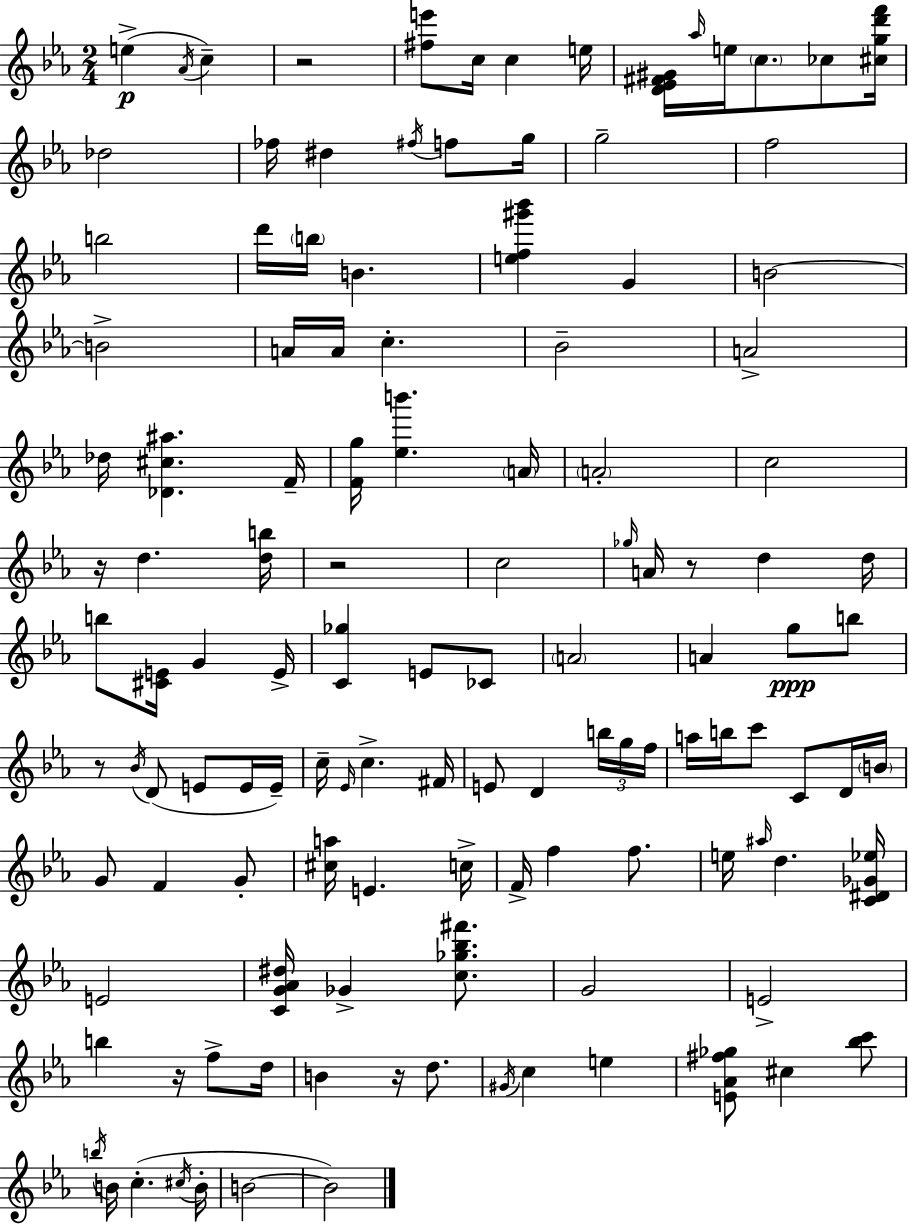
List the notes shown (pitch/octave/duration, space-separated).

E5/q {Ab4/s} C5/q R/h [F#5,E6]/e C5/s C5/q E5/s [D4,Eb4,F#4,G#4]/s {Ab5/s} E5/s C5/e. Cb5/e [C#5,G5,D6,F6]/s Db5/h Fb5/s D#5/q {F#5/s} F5/e G5/s G5/h F5/h B5/h D6/s B5/s B4/q. [E5,F5,G#6,Bb6]/q G4/q B4/h B4/h A4/s A4/s C5/q. Bb4/h A4/h Db5/s [Db4,C#5,A#5]/q. F4/s [F4,G5]/s [Eb5,B6]/q. A4/s A4/h C5/h R/s D5/q. [D5,B5]/s R/h C5/h {Gb5/s} A4/s R/e D5/q D5/s B5/e [C#4,E4]/s G4/q E4/s [C4,Gb5]/q E4/e Cb4/e A4/h A4/q G5/e B5/e R/e {Bb4/s} D4/e E4/e E4/s E4/s C5/s {Eb4/s} C5/q. F#4/s E4/e D4/q 3(B5/s G5/s F5/s) A5/s B5/s C6/e C4/e D4/s B4/s G4/e F4/q G4/e [C#5,A5]/s E4/q. C5/s F4/s F5/q F5/e. E5/s {A#5/s} D5/q. [C4,D#4,Gb4,Eb5]/s E4/h [C4,G4,Ab4,D#5]/s Gb4/q [C5,Gb5,Bb5,F#6]/e. G4/h E4/h B5/q R/s F5/e D5/s B4/q R/s D5/e. {G#4/s} C5/q E5/q [E4,Ab4,F#5,Gb5]/e C#5/q [Bb5,C6]/e {B5/s} B4/s C5/q. {C#5/s} B4/s B4/h B4/h